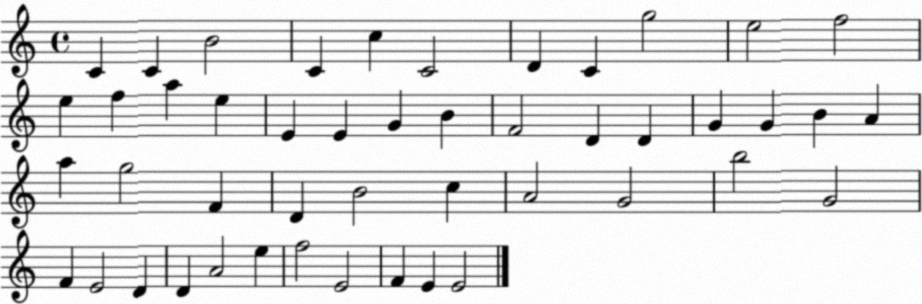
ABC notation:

X:1
T:
M:C
L:1/8
K:C
C2 C2 B4 | C2 c2 C4 | D2 C2 g4 | e4 f4 |
e2 f2 a2 e2 | E2 E2 G2 B2 | F4 D2 D2 | G2 G2 B2 A2 |
a2 g4 F2 | D2 B4 c2 | A4 G4 | b4 G4 |
F2 E4 D2 | D2 A4 e2 | f4 E4 | F2 E2 E4 |]